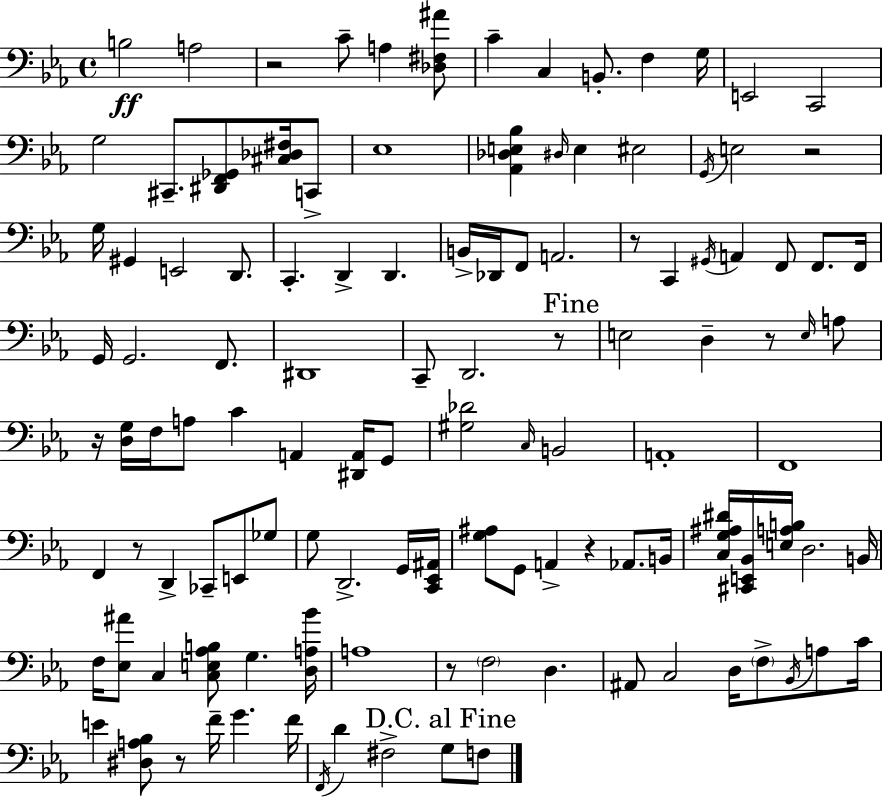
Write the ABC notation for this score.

X:1
T:
M:C
L:1/8
K:Cm clef=bass
!ff!=B,4 =A,4 | z4 !tenuto!C =A,2 [_D,^F,^A] | !tenuto!C2 C,2 .=B,,3/2 F,2 G,/2 | =E,,4 C,,4 |
G,4 !tenuto!^C,,3/2 [^D,,F,,_G,,] [^C,_D,^F,]/2 !accent!=C,, | E,8 | [A,,_D,=E,B,]2 {^D,/2} =E,2 ^E,4 | {/G,,/2} =E,4 z4 |
G,/2 ^G,,2 =E,,4 D,,3/2 | .C,,3 !accent!D,,2 D,,3 | !accent!=B,,/2 _D,,/2 F,, =A,,6 | z C,,2 {/^G,,/2} =A,,2 F,, F,,3/2 F,,/2 |
G,,/2 G,,6 F,,3/2 | ^D,,8 | !tenuto!C,, D,,6 z "^Fine"| =E,4 !tenuto!D,2 z {=E,/2} =A, |
z/2 [D,G,]/2 F,/2 =A, C2 =A,,2 [^D,,=A,,]/2 G,, | [^G,_D]4 {C,/2} =B,,4 | .=A,,8 | F,,8 |
F,,2 z !accent!D,,2 !tenuto!_C,, =E,, _G, | G, !accent!D,,6 G,,/2 [C,,E,,^A,,]/2 | [G,^A,] G,, !accent!=A,,2 z2 _A,,3/2 =B,,/2 | [C,G,^A,^D]/2 [^C,,=E,,B,,]/2 [=E,=A,=B,]/2 =D,6 =B,,/2 |
F,/2 [E,^A] C,2 [C,=E,_A,=B,] G,3 [D,=A,_B]/2 | =A,8 | z F,4 D,3 | ^A,, C,4 D,/2 !accent!F, {/B,,/2} =A, C/2 |
=E2 [^D,=A,B,] z !tenuto!F/2 G3 F/2 | {/F,,/2} D2 !accent!^F,4 G, =F, "^D.C. al Fine"|]